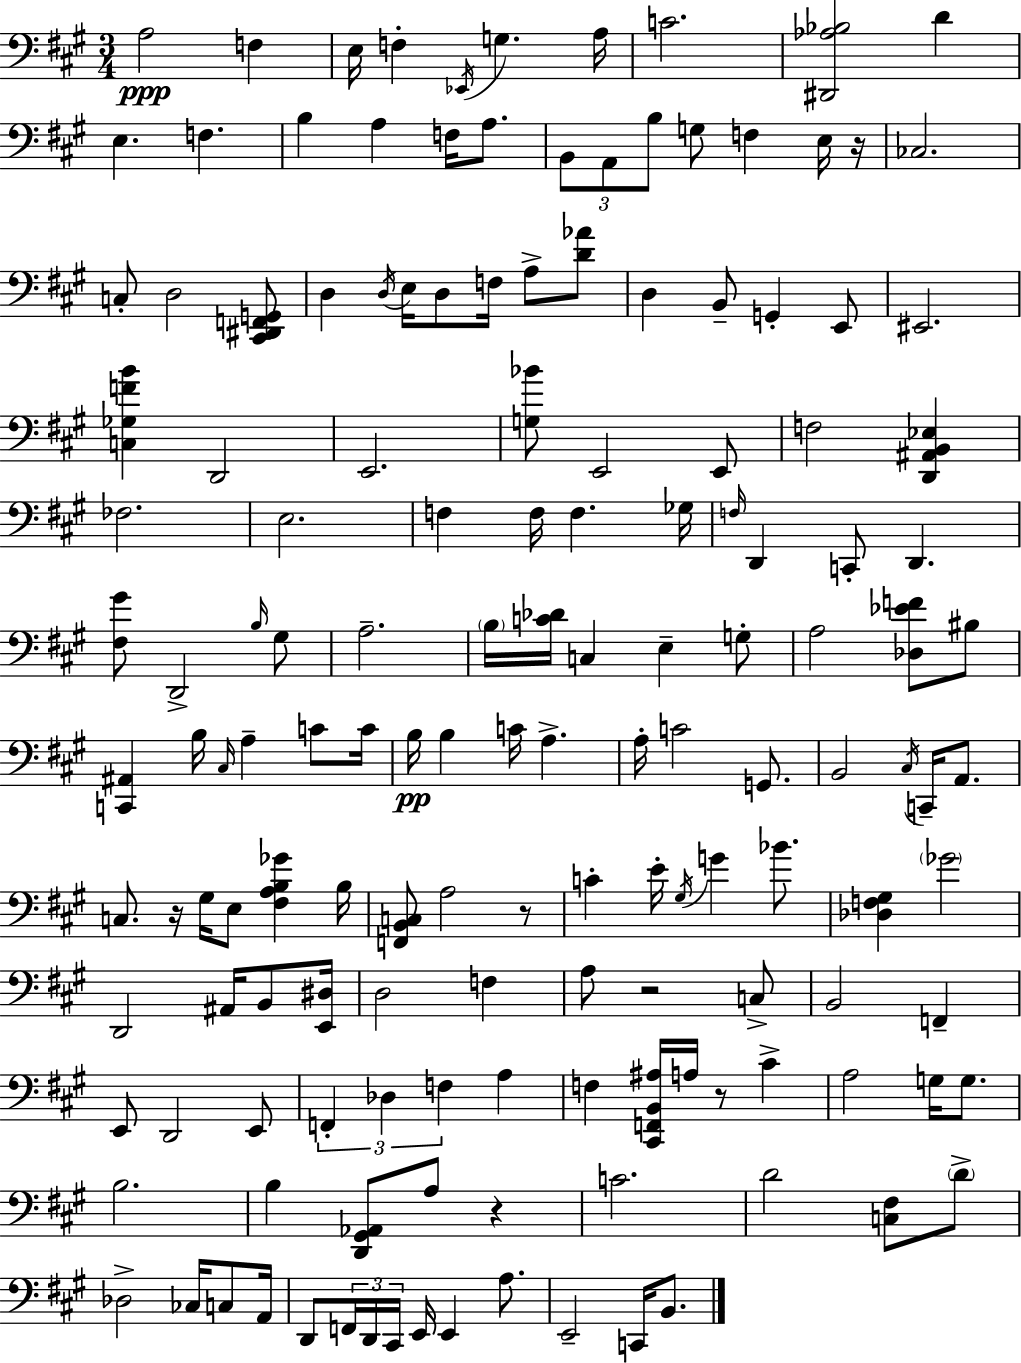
A3/h F3/q E3/s F3/q {Eb2/s} G3/q. A3/s C4/h. [D#2,Ab3,Bb3]/h D4/q E3/q. F3/q. B3/q A3/q F3/s A3/e. 3(B2/e A2/e B3/e) G3/e F3/q E3/s R/s Cb3/h. C3/e D3/h [C#2,D#2,F2,G2]/e D3/q {D3/s} E3/s D3/e F3/s A3/e [D4,Ab4]/e D3/q B2/e G2/q E2/e E#2/h. [C3,Gb3,F4,B4]/q D2/h E2/h. [G3,Bb4]/e E2/h E2/e F3/h [D2,A#2,B2,Eb3]/q Fb3/h. E3/h. F3/q F3/s F3/q. Gb3/s {F3/s} D2/q C2/e D2/q. [F#3,G#4]/e D2/h {B3/s} G#3/e A3/h. B3/s [C4,Db4]/s C3/q E3/q G3/e A3/h [Db3,Eb4,F4]/e B#3/e [C2,A#2]/q B3/s {C#3/s} A3/q C4/e C4/s B3/s B3/q C4/s A3/q. A3/s C4/h G2/e. B2/h {C#3/s} C2/s A2/e. C3/e. R/s G#3/s E3/e [F#3,A3,B3,Gb4]/q B3/s [F2,B2,C3]/e A3/h R/e C4/q E4/s {G#3/s} G4/q Bb4/e. [Db3,F3,G#3]/q Gb4/h D2/h A#2/s B2/e [E2,D#3]/s D3/h F3/q A3/e R/h C3/e B2/h F2/q E2/e D2/h E2/e 3(F2/q Db3/q F3/q) A3/q F3/q [C#2,F2,B2,A#3]/s A3/s R/e C#4/q A3/h G3/s G3/e. B3/h. B3/q [D2,G#2,Ab2]/e A3/e R/q C4/h. D4/h [C3,F#3]/e D4/e Db3/h Cb3/s C3/e A2/s D2/e 3(F2/s D2/s C#2/s) E2/s E2/q A3/e. E2/h C2/s B2/e.